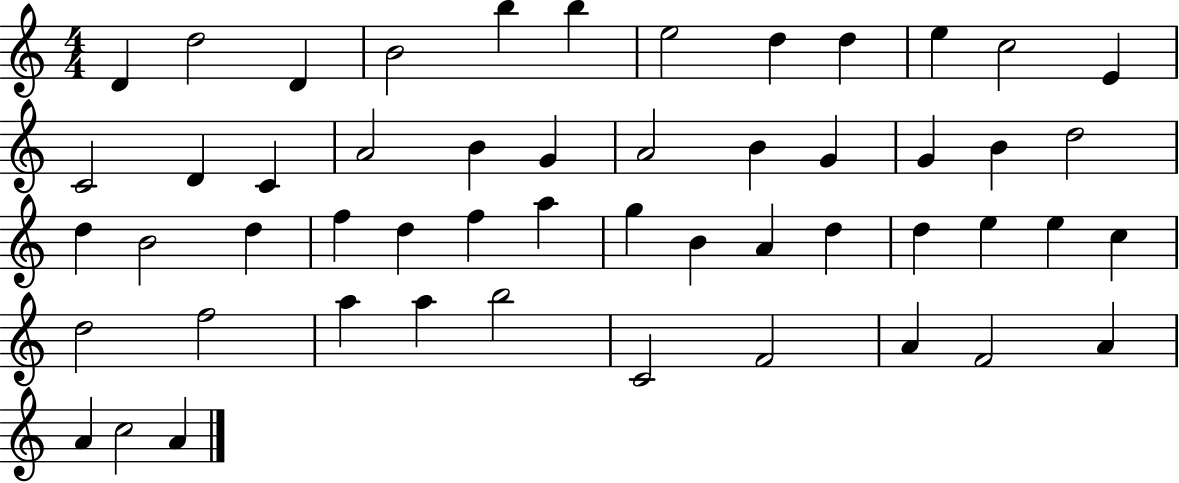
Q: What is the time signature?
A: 4/4